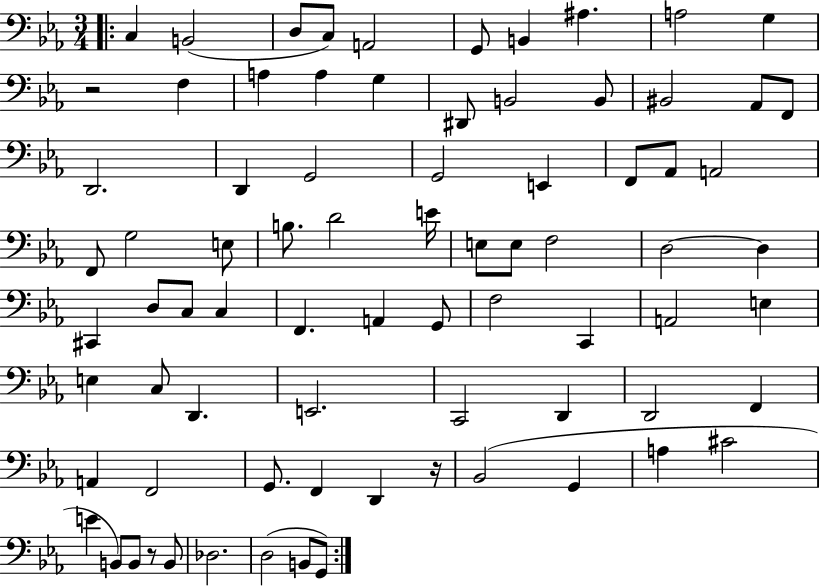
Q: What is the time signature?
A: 3/4